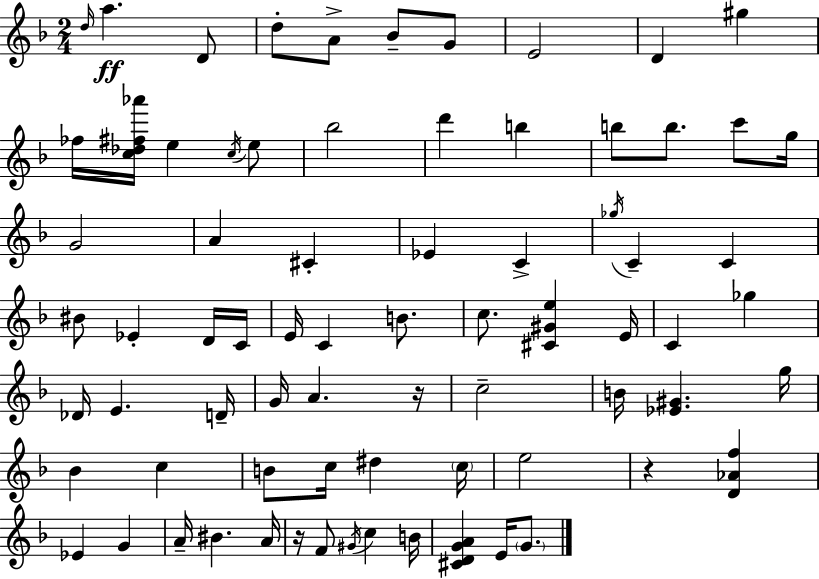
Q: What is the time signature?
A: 2/4